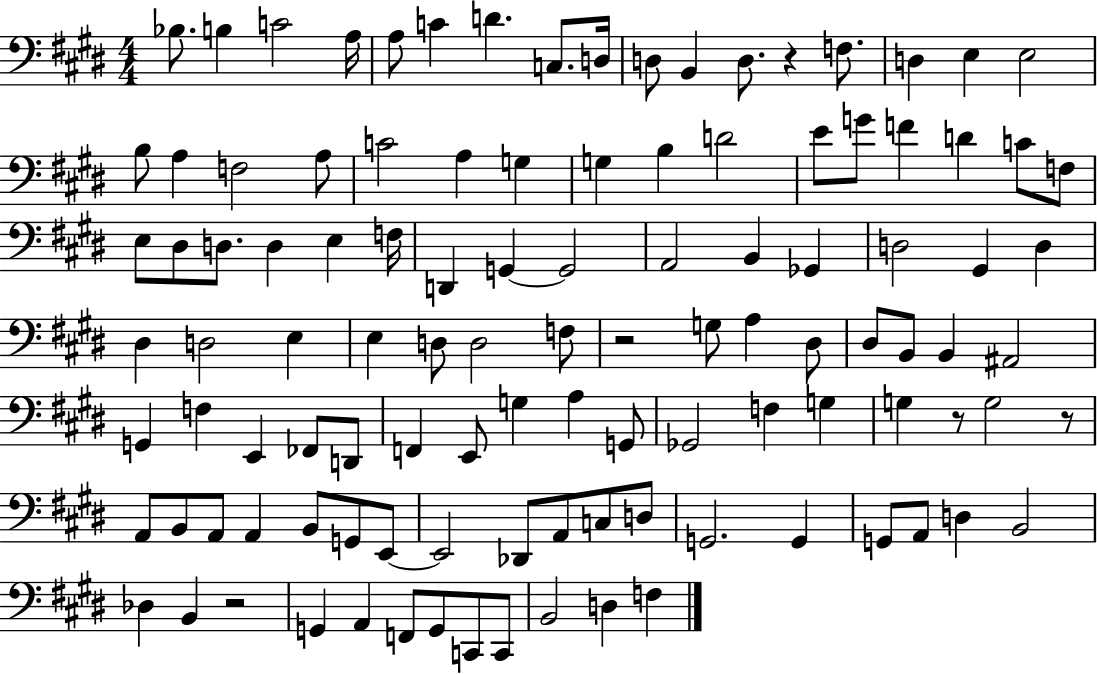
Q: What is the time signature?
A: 4/4